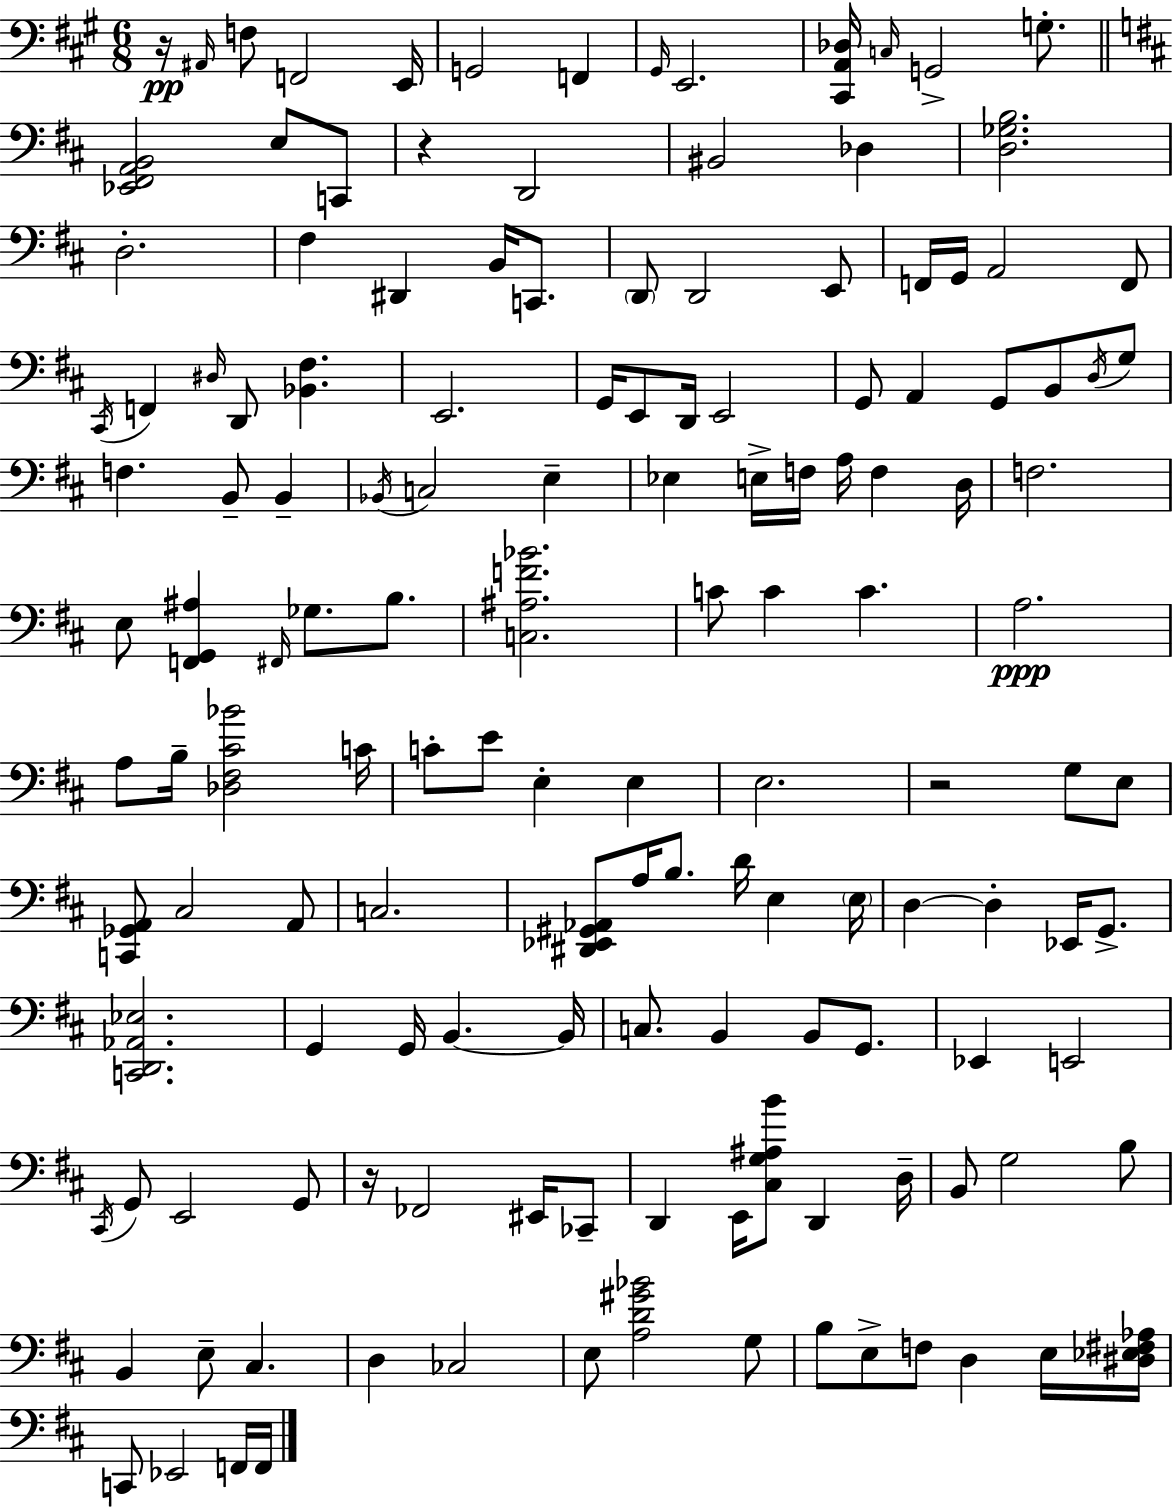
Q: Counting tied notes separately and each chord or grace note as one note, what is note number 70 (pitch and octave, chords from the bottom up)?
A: A3